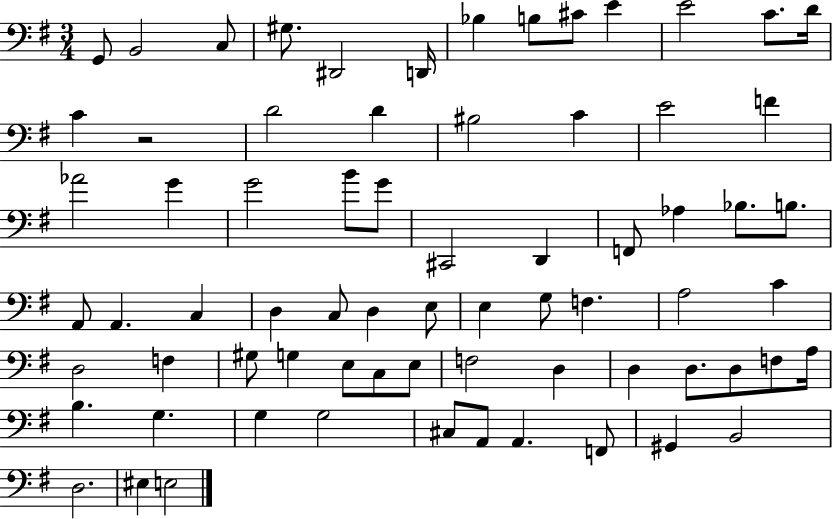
X:1
T:
M:3/4
L:1/8
K:G clef=bass
G,, B,,4 C, | ^G,3/2 ^D,,4 =D,,/2 | _B,2 =B, ^C E2 | E4 C3/2 D/2 |
C2 z4 | D4 D2 | ^B,4 C2 | E4 =F2 |
_A4 G2 | G4 B G | ^C,,4 D,,2 | =F,, _A,2 _B,3/2 =B,3/2 |
A,, A,,3 C,2 | D,2 C, D,2 E, | E,2 G, =F,3 | A,4 C2 |
D,4 =F,2 | ^G, =G,2 E, C, E, | =F,4 D,2 | D,2 D,3/2 D, =F, A,/2 |
B,3 G,3 | G,2 G,4 | ^C, A,, A,,3 =F,, | ^G,,2 B,,4 |
D,6 | ^E,2 =E,4 |]